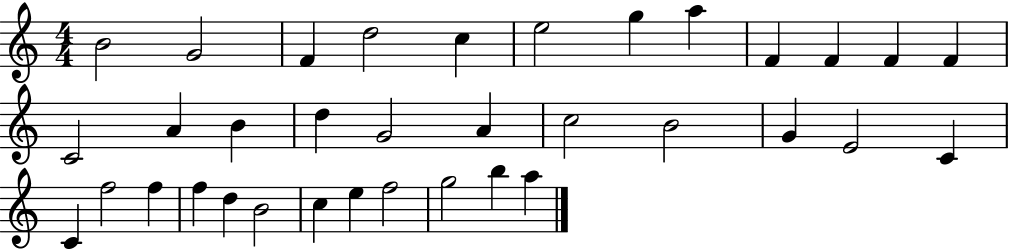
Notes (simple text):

B4/h G4/h F4/q D5/h C5/q E5/h G5/q A5/q F4/q F4/q F4/q F4/q C4/h A4/q B4/q D5/q G4/h A4/q C5/h B4/h G4/q E4/h C4/q C4/q F5/h F5/q F5/q D5/q B4/h C5/q E5/q F5/h G5/h B5/q A5/q